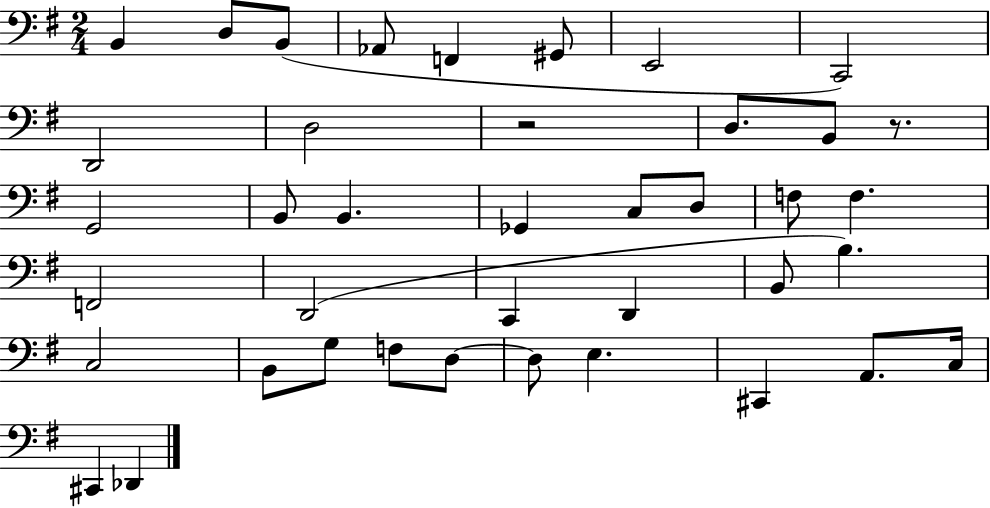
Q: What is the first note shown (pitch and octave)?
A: B2